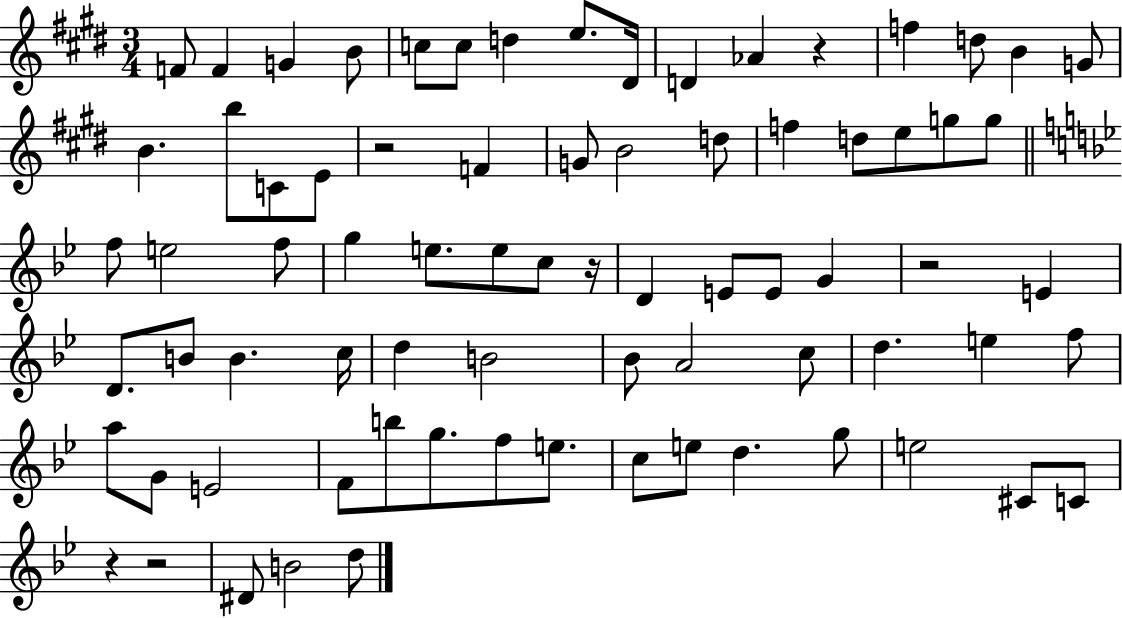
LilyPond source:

{
  \clef treble
  \numericTimeSignature
  \time 3/4
  \key e \major
  f'8 f'4 g'4 b'8 | c''8 c''8 d''4 e''8. dis'16 | d'4 aes'4 r4 | f''4 d''8 b'4 g'8 | \break b'4. b''8 c'8 e'8 | r2 f'4 | g'8 b'2 d''8 | f''4 d''8 e''8 g''8 g''8 | \break \bar "||" \break \key bes \major f''8 e''2 f''8 | g''4 e''8. e''8 c''8 r16 | d'4 e'8 e'8 g'4 | r2 e'4 | \break d'8. b'8 b'4. c''16 | d''4 b'2 | bes'8 a'2 c''8 | d''4. e''4 f''8 | \break a''8 g'8 e'2 | f'8 b''8 g''8. f''8 e''8. | c''8 e''8 d''4. g''8 | e''2 cis'8 c'8 | \break r4 r2 | dis'8 b'2 d''8 | \bar "|."
}